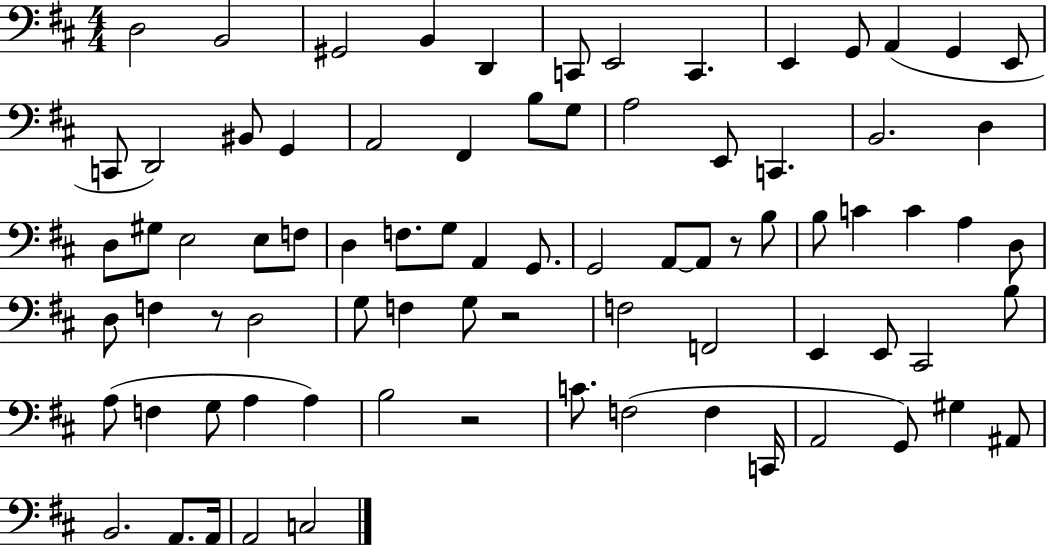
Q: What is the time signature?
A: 4/4